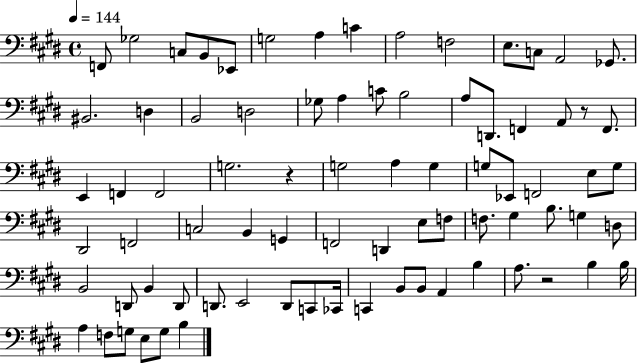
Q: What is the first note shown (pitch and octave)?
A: F2